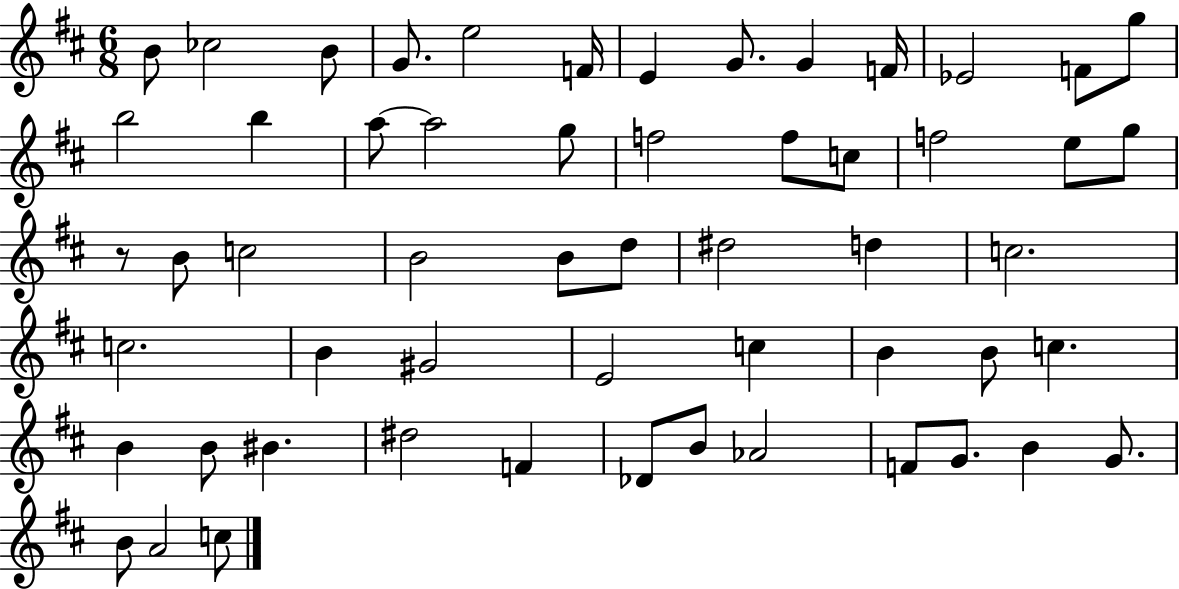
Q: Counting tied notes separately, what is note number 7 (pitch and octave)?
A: E4